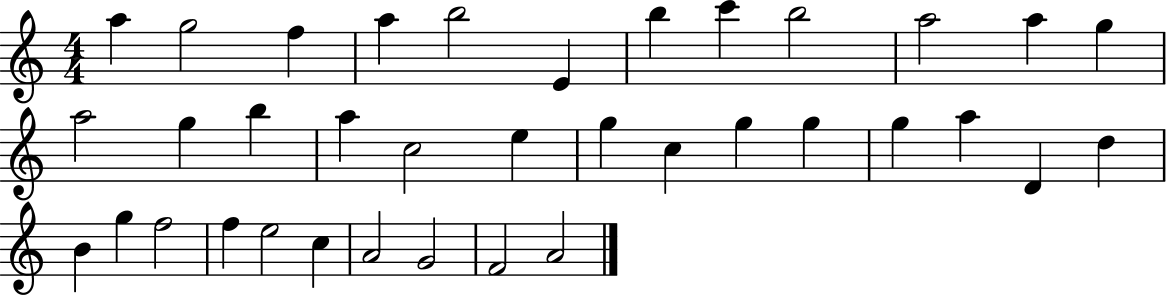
{
  \clef treble
  \numericTimeSignature
  \time 4/4
  \key c \major
  a''4 g''2 f''4 | a''4 b''2 e'4 | b''4 c'''4 b''2 | a''2 a''4 g''4 | \break a''2 g''4 b''4 | a''4 c''2 e''4 | g''4 c''4 g''4 g''4 | g''4 a''4 d'4 d''4 | \break b'4 g''4 f''2 | f''4 e''2 c''4 | a'2 g'2 | f'2 a'2 | \break \bar "|."
}